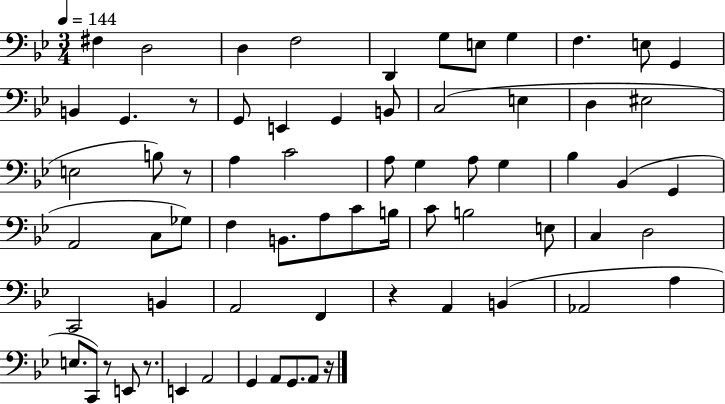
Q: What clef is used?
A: bass